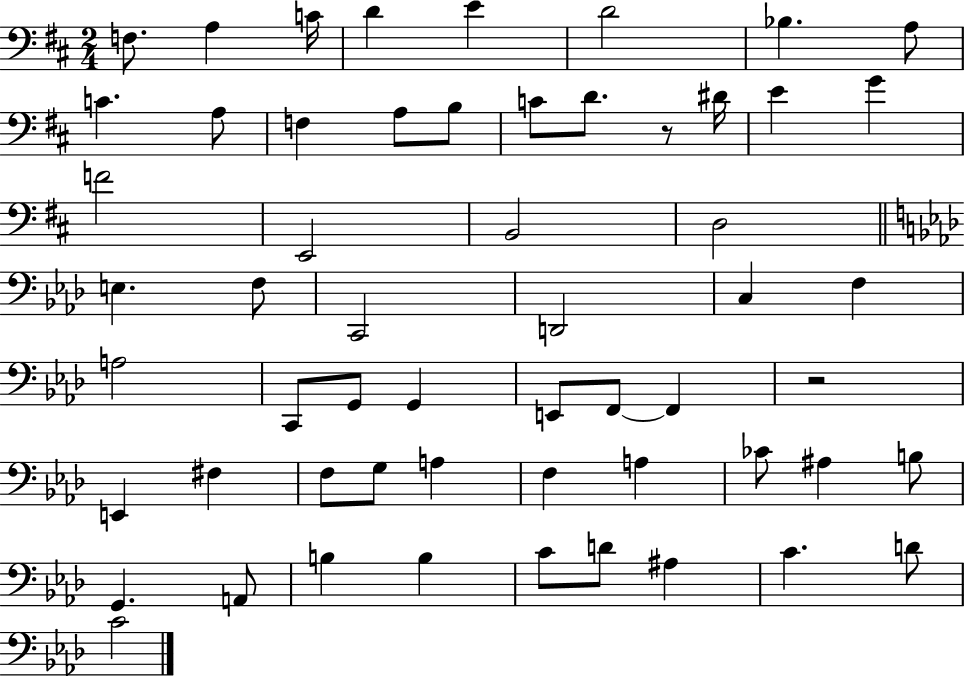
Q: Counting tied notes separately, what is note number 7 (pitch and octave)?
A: Bb3